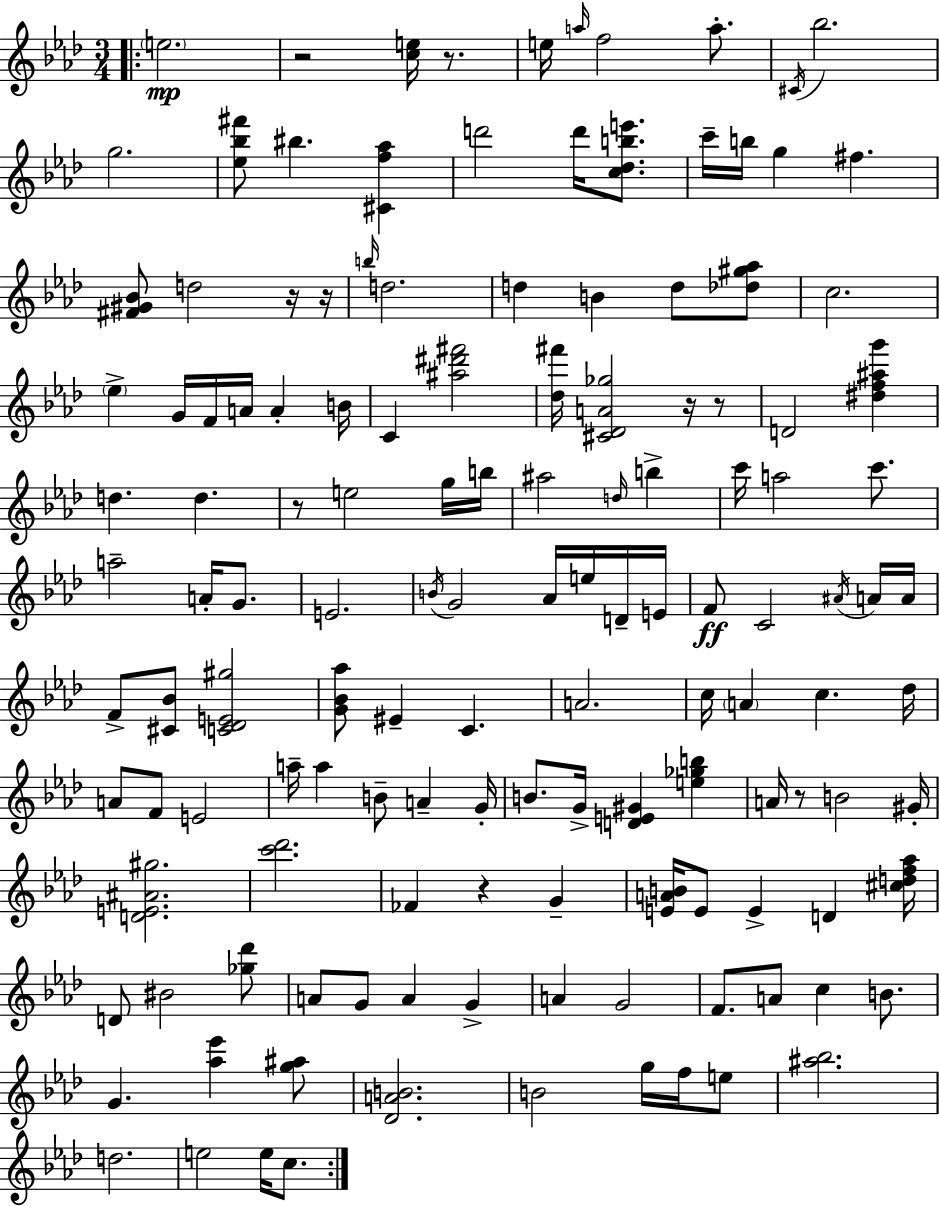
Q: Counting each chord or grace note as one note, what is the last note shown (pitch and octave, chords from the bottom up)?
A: C5